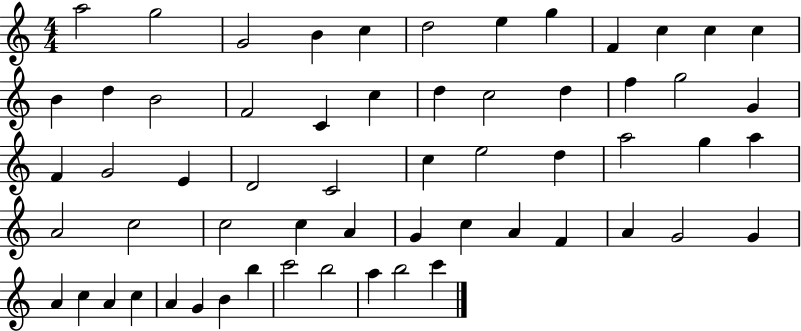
{
  \clef treble
  \numericTimeSignature
  \time 4/4
  \key c \major
  a''2 g''2 | g'2 b'4 c''4 | d''2 e''4 g''4 | f'4 c''4 c''4 c''4 | \break b'4 d''4 b'2 | f'2 c'4 c''4 | d''4 c''2 d''4 | f''4 g''2 g'4 | \break f'4 g'2 e'4 | d'2 c'2 | c''4 e''2 d''4 | a''2 g''4 a''4 | \break a'2 c''2 | c''2 c''4 a'4 | g'4 c''4 a'4 f'4 | a'4 g'2 g'4 | \break a'4 c''4 a'4 c''4 | a'4 g'4 b'4 b''4 | c'''2 b''2 | a''4 b''2 c'''4 | \break \bar "|."
}